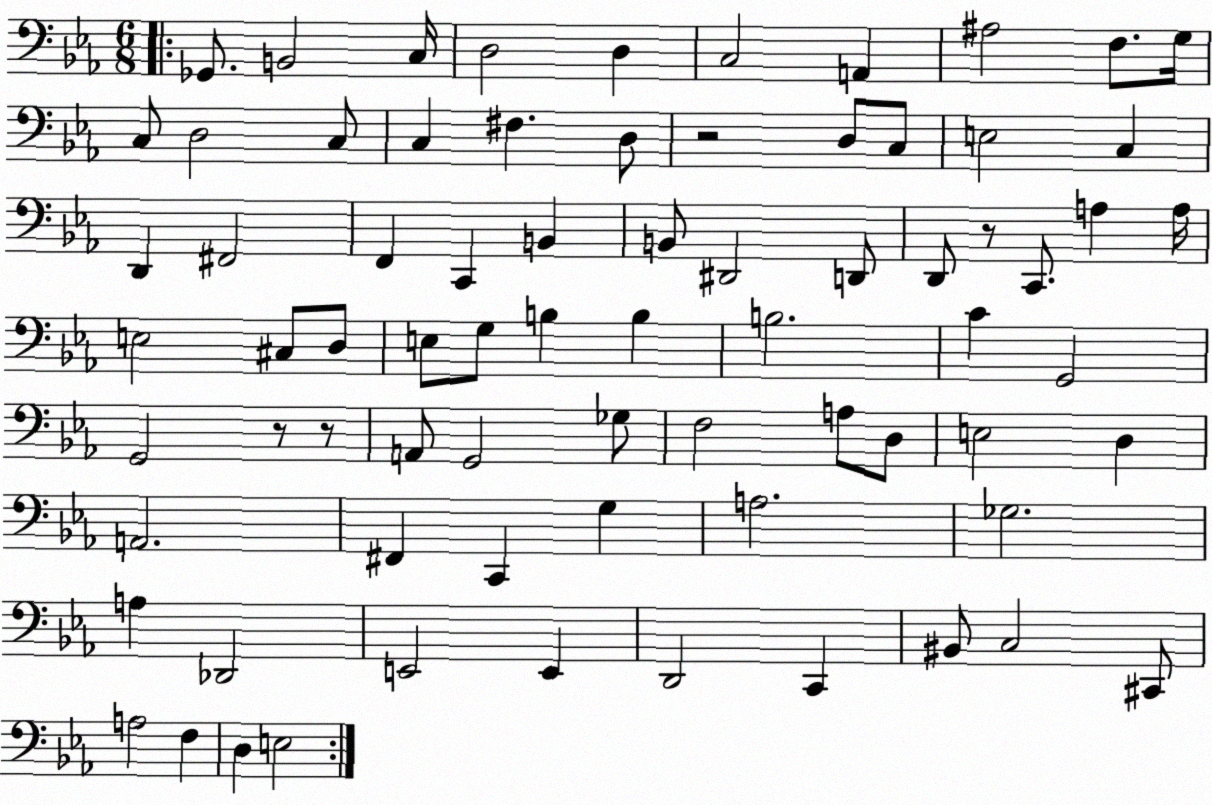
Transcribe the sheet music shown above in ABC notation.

X:1
T:
M:6/8
L:1/8
K:Eb clef=bass
|: _G,,3/2 =B,,4 C,/2 | D,4 D,2 | C,4 =A,,2 | ^A,4 F,3/2 G,/2 |
C, D,4 C, | C,2 ^F,3 D, | z4 D, C, | =E,4 C,2 |
D,,2 ^F,,4 | F,,2 C,,2 =B,,2 | =B,, ^D,,4 =D,, | D,, z C,,3/2 =A,2 =A,/2 |
=E,4 ^C, D, | =E, G, =B,2 =B,2 | =B,6 | C2 G,,4 |
G,,4 z z | =A,, G,,4 _G, | F,4 =A, D, | =E,4 D,2 |
=A,,6 | ^F,,2 C,,2 G,2 | =A,6 | _G,6 |
=A,2 _D,,4 | =E,,4 =E,,2 | D,,4 C,,2 | ^B,, C,4 ^C,, |
=A,4 F,2 | D,2 =E,4 :|